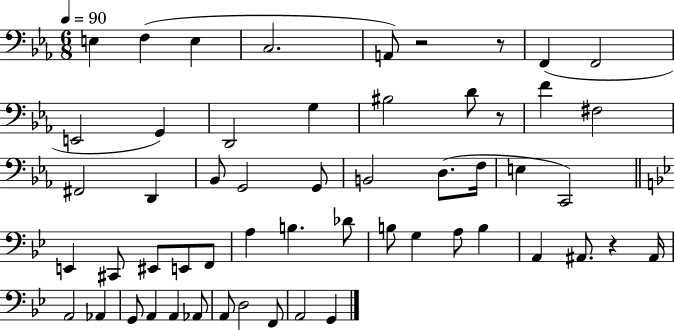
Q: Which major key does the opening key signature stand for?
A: Eb major